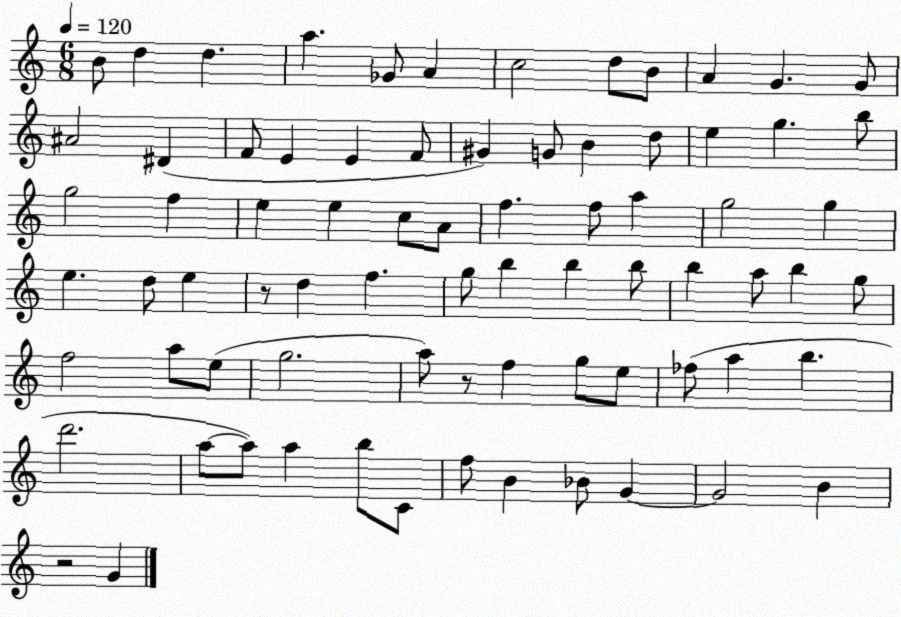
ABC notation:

X:1
T:
M:6/8
L:1/8
Q:1/4=120
K:C
B d2 d3 | a3 _G A2 | c4 d B | A2 G3 G |
^A4 (^D2 | F E2 E2 F | ^G2) =G B2 d | e2 g3 b |
g4 f2 | e2 e2 c A | f3 f a2 | g4 g2 |
e3 d e2 | z d2 f3 | g b2 b2 b | b2 a b2 g |
f4 a (e | g6 | a) z f2 g e | (_f a2 b3 |
d'6 | a- a) a2 b C | f B2 _B G2- | G4 B2 |
z4 G2 |]